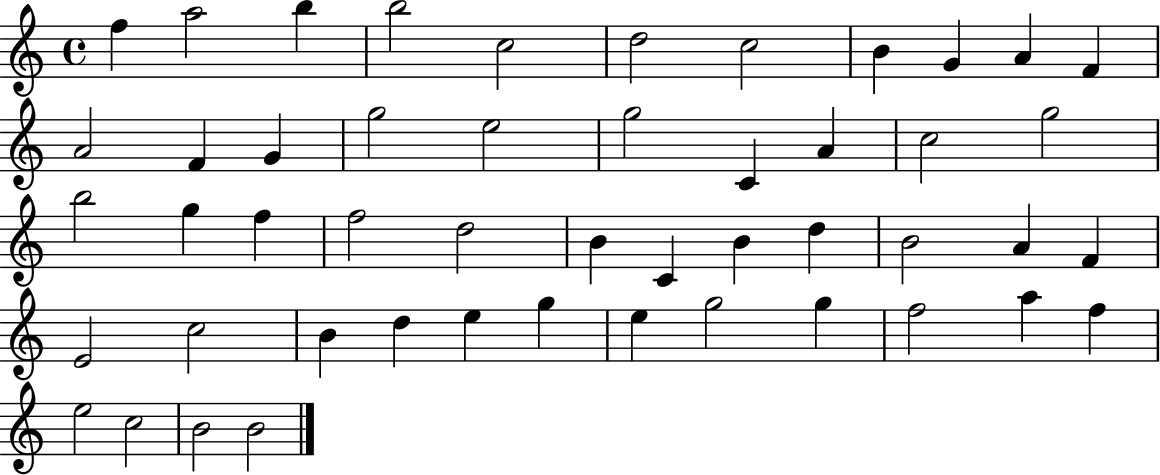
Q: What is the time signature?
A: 4/4